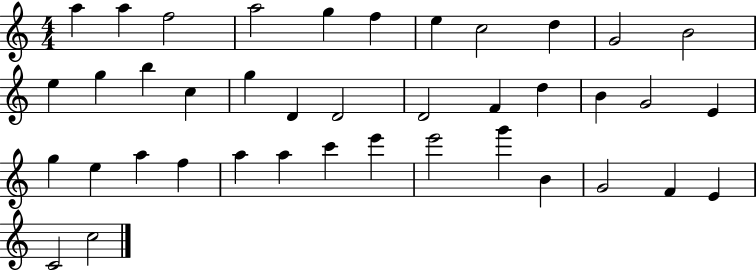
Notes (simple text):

A5/q A5/q F5/h A5/h G5/q F5/q E5/q C5/h D5/q G4/h B4/h E5/q G5/q B5/q C5/q G5/q D4/q D4/h D4/h F4/q D5/q B4/q G4/h E4/q G5/q E5/q A5/q F5/q A5/q A5/q C6/q E6/q E6/h G6/q B4/q G4/h F4/q E4/q C4/h C5/h